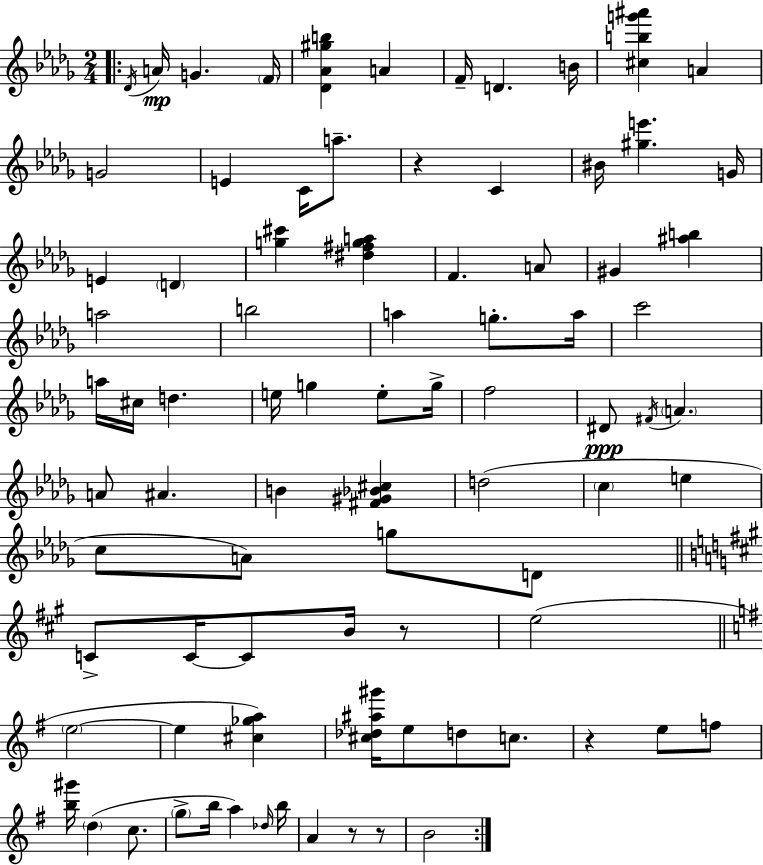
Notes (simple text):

{Db4/s} A4/s G4/q. F4/s [Db4,Ab4,G#5,B5]/q A4/q F4/s D4/q. B4/s [C#5,B5,G6,A#6]/q A4/q G4/h E4/q C4/s A5/e. R/q C4/q B#4/s [G#5,E6]/q. G4/s E4/q D4/q [G5,C#6]/q [D#5,F#5,G5,A5]/q F4/q. A4/e G#4/q [A#5,B5]/q A5/h B5/h A5/q G5/e. A5/s C6/h A5/s C#5/s D5/q. E5/s G5/q E5/e G5/s F5/h D#4/e {F#4/s} A4/q. A4/e A#4/q. B4/q [F#4,G#4,Bb4,C#5]/q D5/h C5/q E5/q C5/e A4/e G5/e D4/e C4/e C4/s C4/e B4/s R/e E5/h E5/h E5/q [C#5,Gb5,A5]/q [C#5,Db5,A#5,G#6]/s E5/e D5/e C5/e. R/q E5/e F5/e [B5,G#6]/s D5/q C5/e. G5/e B5/s A5/q {Db5/s} B5/s A4/q R/e R/e B4/h